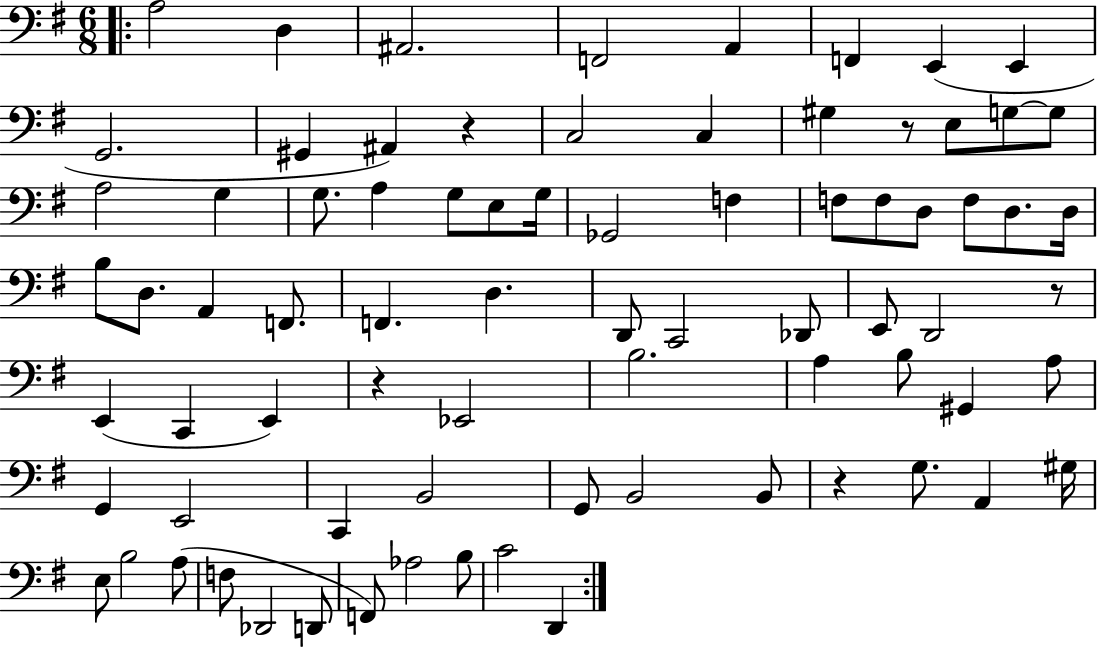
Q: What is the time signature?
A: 6/8